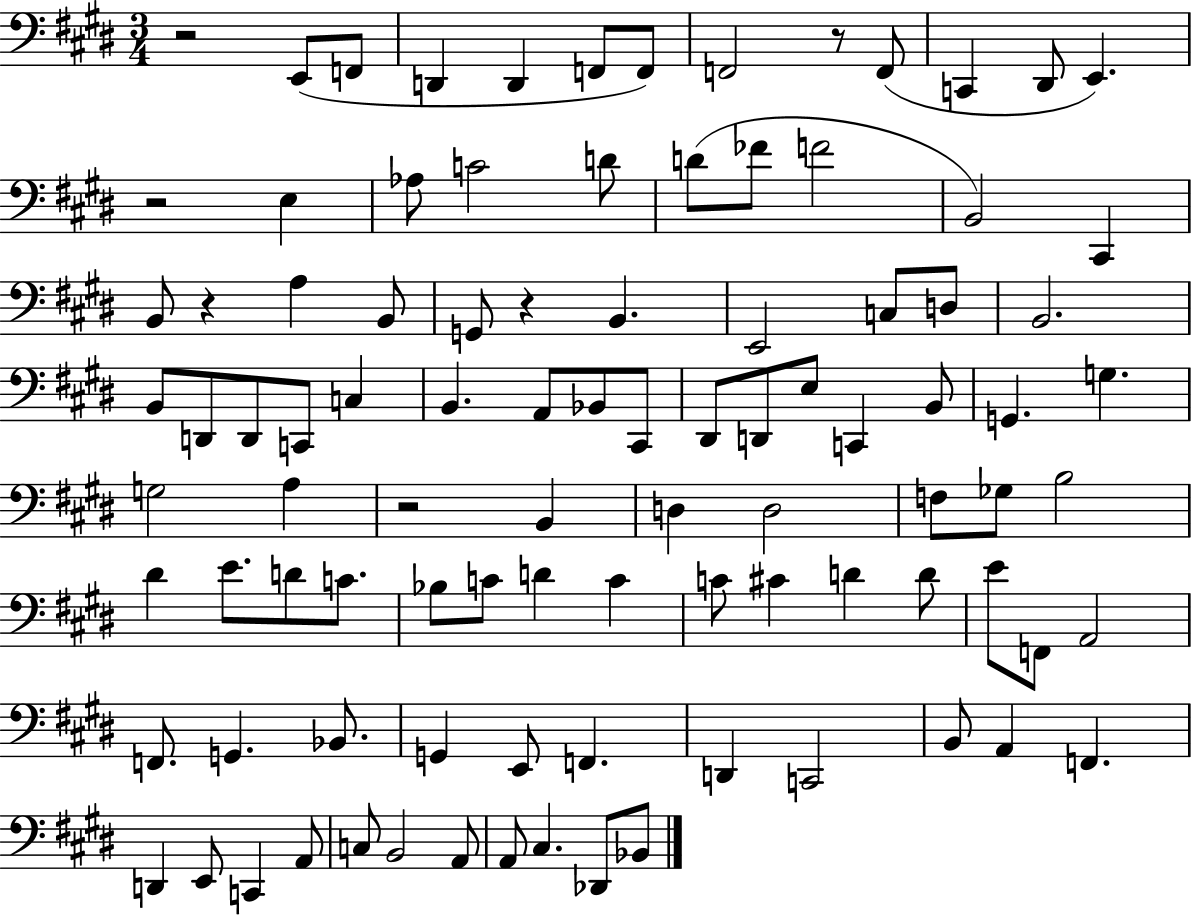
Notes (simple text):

R/h E2/e F2/e D2/q D2/q F2/e F2/e F2/h R/e F2/e C2/q D#2/e E2/q. R/h E3/q Ab3/e C4/h D4/e D4/e Fb4/e F4/h B2/h C#2/q B2/e R/q A3/q B2/e G2/e R/q B2/q. E2/h C3/e D3/e B2/h. B2/e D2/e D2/e C2/e C3/q B2/q. A2/e Bb2/e C#2/e D#2/e D2/e E3/e C2/q B2/e G2/q. G3/q. G3/h A3/q R/h B2/q D3/q D3/h F3/e Gb3/e B3/h D#4/q E4/e. D4/e C4/e. Bb3/e C4/e D4/q C4/q C4/e C#4/q D4/q D4/e E4/e F2/e A2/h F2/e. G2/q. Bb2/e. G2/q E2/e F2/q. D2/q C2/h B2/e A2/q F2/q. D2/q E2/e C2/q A2/e C3/e B2/h A2/e A2/e C#3/q. Db2/e Bb2/e